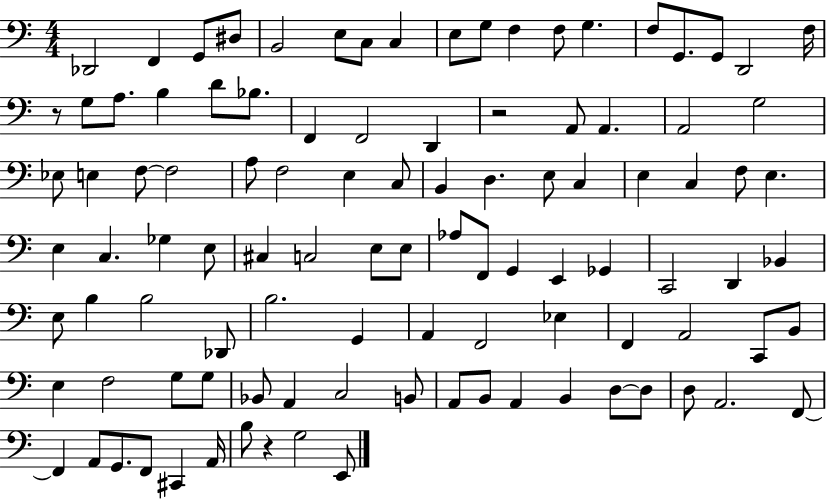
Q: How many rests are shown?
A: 3